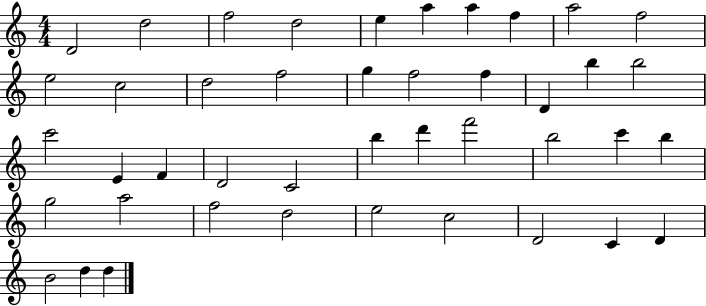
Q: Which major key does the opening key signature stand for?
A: C major